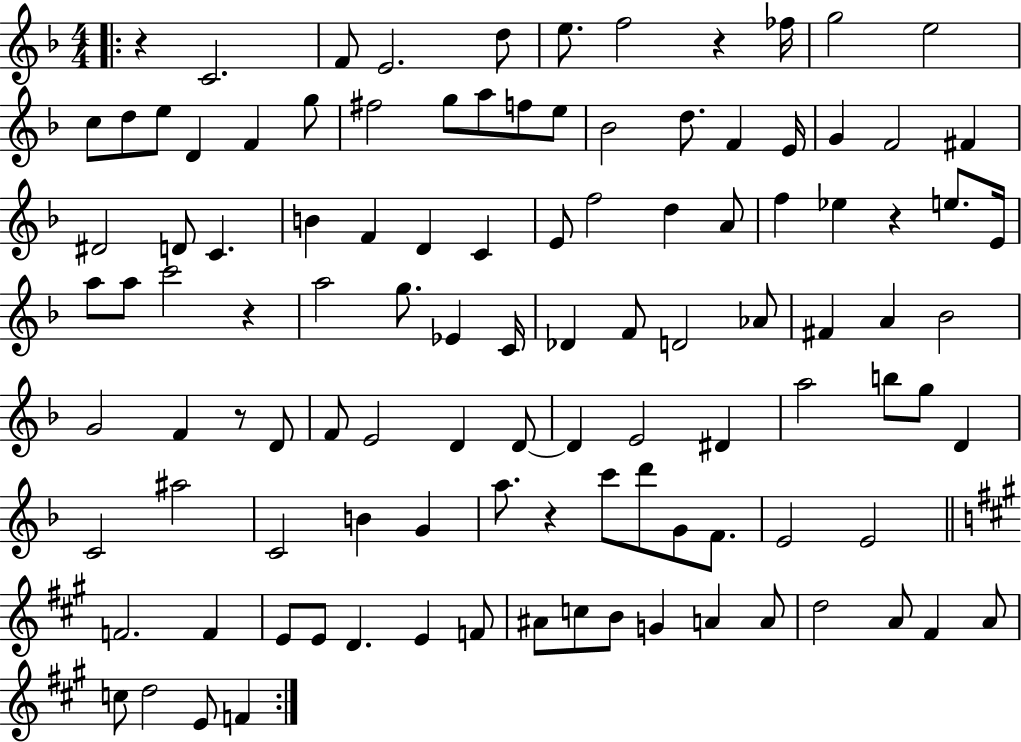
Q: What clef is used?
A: treble